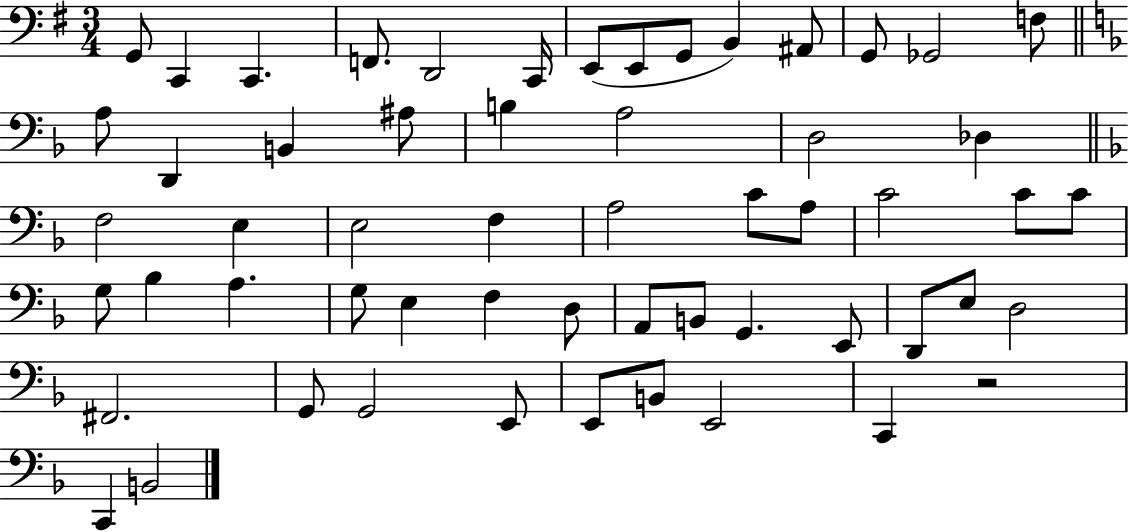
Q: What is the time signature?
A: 3/4